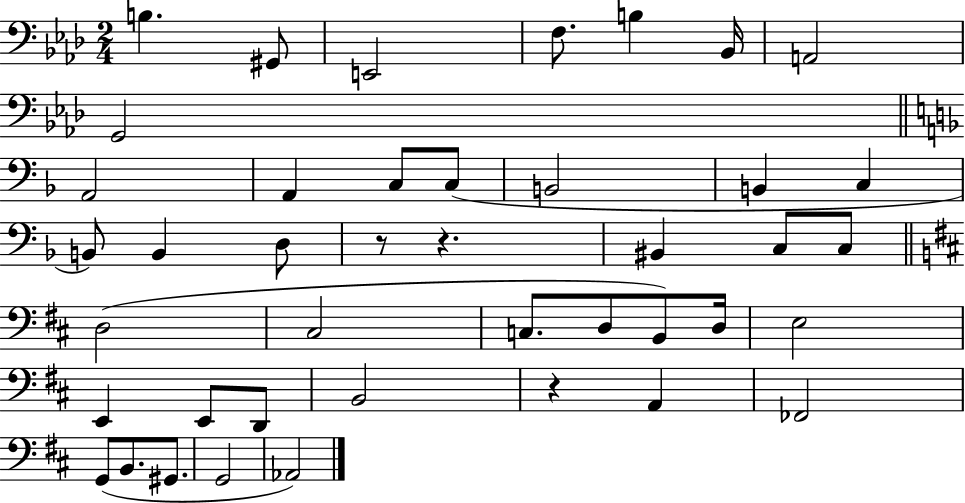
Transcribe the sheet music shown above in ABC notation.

X:1
T:
M:2/4
L:1/8
K:Ab clef=bass
=B,3 ^G,, | =E,,4 | F,3/2 =B,2 _B,,/2 | =A,,4 |
G,,4 ||
K:F clef=bass
A,,4 | A,,2 C, (C, | =B,,4 | =B,,2 C,2 |
=B,,) =B,,2 D, | z z3 | ^B,,2 C, C, ||
K:D clef=bass
(D,4 | C,4 | =C,3/2 D, B,,) D,/2 | E,4 |
E,,2 E,, D,, | B,,4 | z2 A,,2 | _F,,4 |
(G,, B,,3/2 ^G,,3/2 | G,,4 | _A,,4) |]